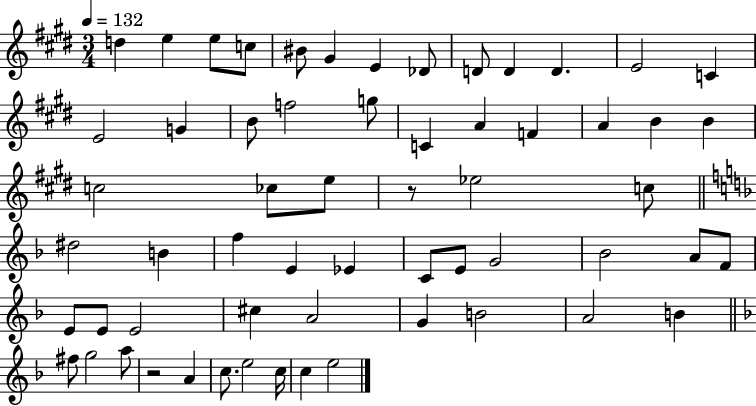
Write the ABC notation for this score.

X:1
T:
M:3/4
L:1/8
Q:1/4=132
K:E
=d2 e2 e =c | ^B G2 E2 _D | =D =D2 =D3 | E4 =C2 |
E4 =G2 | B =f4 =g | =C2 A2 =F2 | A2 B2 B2 |
=c4 _c e | z _e4 =c ||
K:Dm
^d4 =B2 | f2 E2 _E2 | C E G4 | B4 A F |
E E E4 | ^c2 A4 | G2 =B4 | A4 =B2 ||
K:Dm
^f g4 a | z4 A2 | c3/2 e4 c/2 | c2 e4 |]